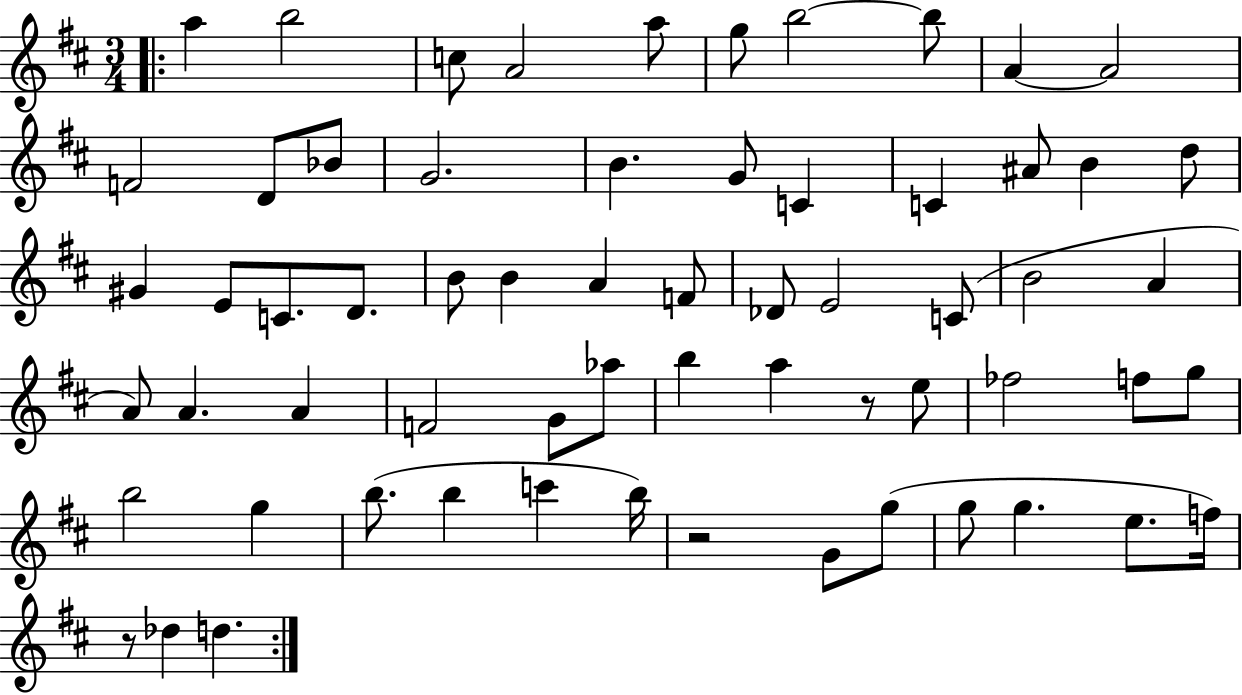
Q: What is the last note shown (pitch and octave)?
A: D5